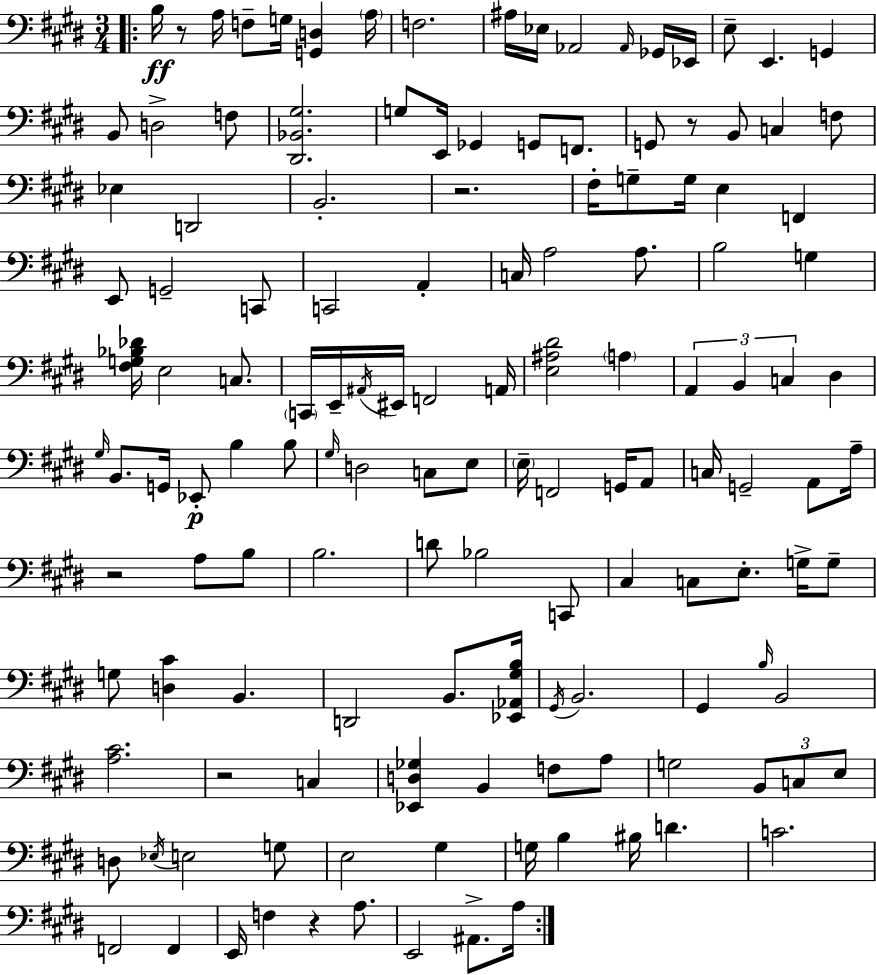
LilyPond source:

{
  \clef bass
  \numericTimeSignature
  \time 3/4
  \key e \major
  \repeat volta 2 { \bar ".|:" b16\ff r8 a16 f8-- g16 <g, d>4 \parenthesize a16 | f2. | ais16 ees16 aes,2 \grace { aes,16 } ges,16 ees,16 | e8-- e,4. g,4 | \break b,8 d2-> f8 | <dis, bes, gis>2. | g8 e,16 ges,4 g,8 f,8. | g,8 r8 b,8 c4 f8 | \break ees4 d,2 | b,2.-. | r2. | fis16-. g8-- g16 e4 f,4 | \break e,8 g,2-- c,8 | c,2 a,4-. | c16 a2 a8. | b2 g4 | \break <fis g bes des'>16 e2 c8. | \parenthesize c,16 e,16-- \acciaccatura { ais,16 } eis,16 f,2 a,16 | <e ais dis'>2 \parenthesize a4 | \tuplet 3/2 { a,4 b,4 c4 } dis4 | \break \grace { gis16 } b,8. g,16 ees,8-.\p b4 b8 | \grace { gis16 } d2 c8 e8 | \parenthesize e16-- f,2 g,16 a,8 | c16 g,2-- a,8 a16-- | \break r2 a8 b8 | b2. | d'8 bes2 c,8 | cis4 c8 e8.-. g16-> g8-- | \break g8 <d cis'>4 b,4. | d,2 b,8. <ees, aes, gis b>16 | \acciaccatura { gis,16 } b,2. | gis,4 \grace { b16 } b,2 | \break <a cis'>2. | r2 c4 | <ees, d ges>4 b,4 f8 a8 | g2 \tuplet 3/2 { b,8 c8 e8 } | \break d8 \acciaccatura { ees16 } e2 g8 | e2 gis4 | g16 b4 bis16 d'4. | c'2. | \break f,2 f,4 | e,16 f4 r4 a8. | e,2 ais,8.-> a16 | }
}